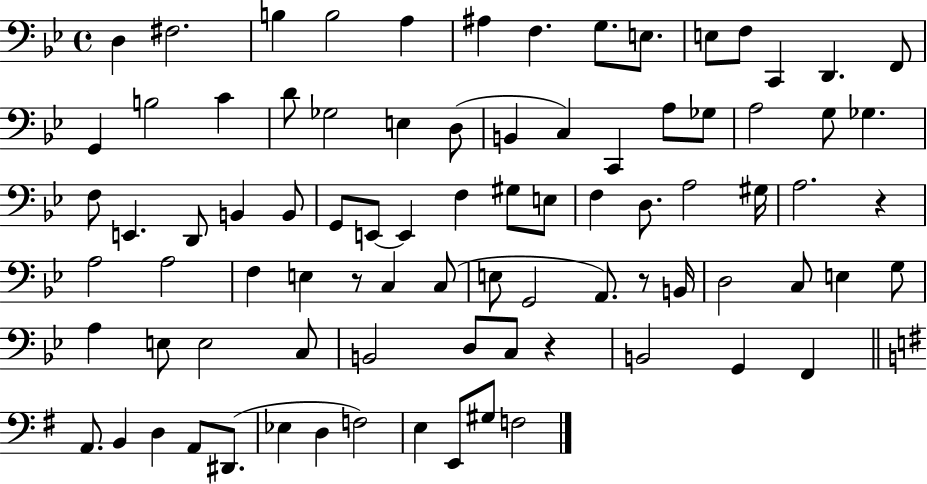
{
  \clef bass
  \time 4/4
  \defaultTimeSignature
  \key bes \major
  d4 fis2. | b4 b2 a4 | ais4 f4. g8. e8. | e8 f8 c,4 d,4. f,8 | \break g,4 b2 c'4 | d'8 ges2 e4 d8( | b,4 c4) c,4 a8 ges8 | a2 g8 ges4. | \break f8 e,4. d,8 b,4 b,8 | g,8 e,8~ e,4 f4 gis8 e8 | f4 d8. a2 gis16 | a2. r4 | \break a2 a2 | f4 e4 r8 c4 c8( | e8 g,2 a,8.) r8 b,16 | d2 c8 e4 g8 | \break a4 e8 e2 c8 | b,2 d8 c8 r4 | b,2 g,4 f,4 | \bar "||" \break \key g \major a,8. b,4 d4 a,8 dis,8.( | ees4 d4 f2) | e4 e,8 gis8 f2 | \bar "|."
}